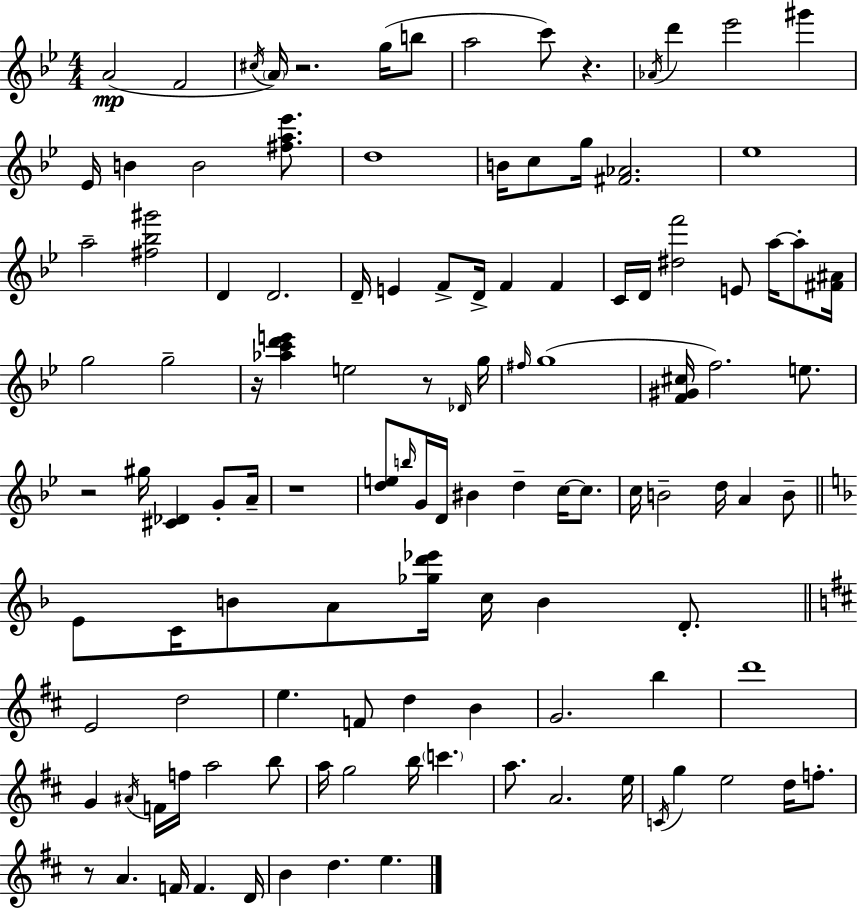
A4/h F4/h {C#5/s} A4/s R/h. G5/s B5/e A5/h C6/e R/q. {Ab4/s} D6/q Eb6/h G#6/q Eb4/s B4/q B4/h [F#5,A5,Eb6]/e. D5/w B4/s C5/e G5/s [F#4,Ab4]/h. Eb5/w A5/h [F#5,Bb5,G#6]/h D4/q D4/h. D4/s E4/q F4/e D4/s F4/q F4/q C4/s D4/s [D#5,F6]/h E4/e A5/s A5/e [F#4,A#4]/s G5/h G5/h R/s [Ab5,C6,D6,E6]/q E5/h R/e {Db4/s} G5/s {F#5/s} G5/w [F4,G#4,C#5]/s F5/h. E5/e. R/h G#5/s [C#4,Db4]/q G4/e A4/s R/w [D5,E5]/e {B5/s} G4/s D4/s B#4/q D5/q C5/s C5/e. C5/s B4/h D5/s A4/q B4/e E4/e C4/s B4/e A4/e [Gb5,D6,Eb6]/s C5/s B4/q D4/e. E4/h D5/h E5/q. F4/e D5/q B4/q G4/h. B5/q D6/w G4/q {A#4/s} F4/s F5/s A5/h B5/e A5/s G5/h B5/s C6/q. A5/e. A4/h. E5/s {C4/s} G5/q E5/h D5/s F5/e. R/e A4/q. F4/s F4/q. D4/s B4/q D5/q. E5/q.